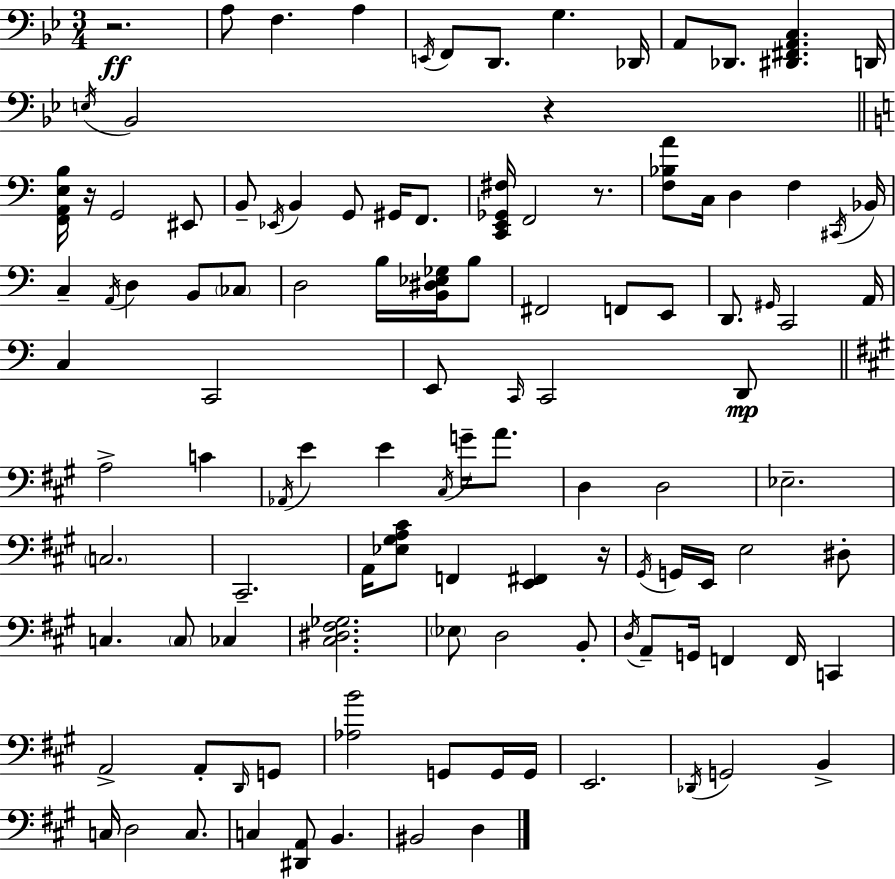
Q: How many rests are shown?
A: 5